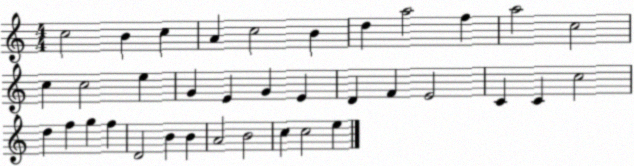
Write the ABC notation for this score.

X:1
T:
M:4/4
L:1/8
K:C
c4 B2 c2 | A2 c4 B2 | d2 a4 f2 | a4 c4 |
c2 c4 e2 | G2 E2 G2 E2 | D2 F2 E4 | C2 C2 c4 |
d2 f2 g2 f2 | D4 B2 B2 | A4 B4 | c2 c4 e2 |]